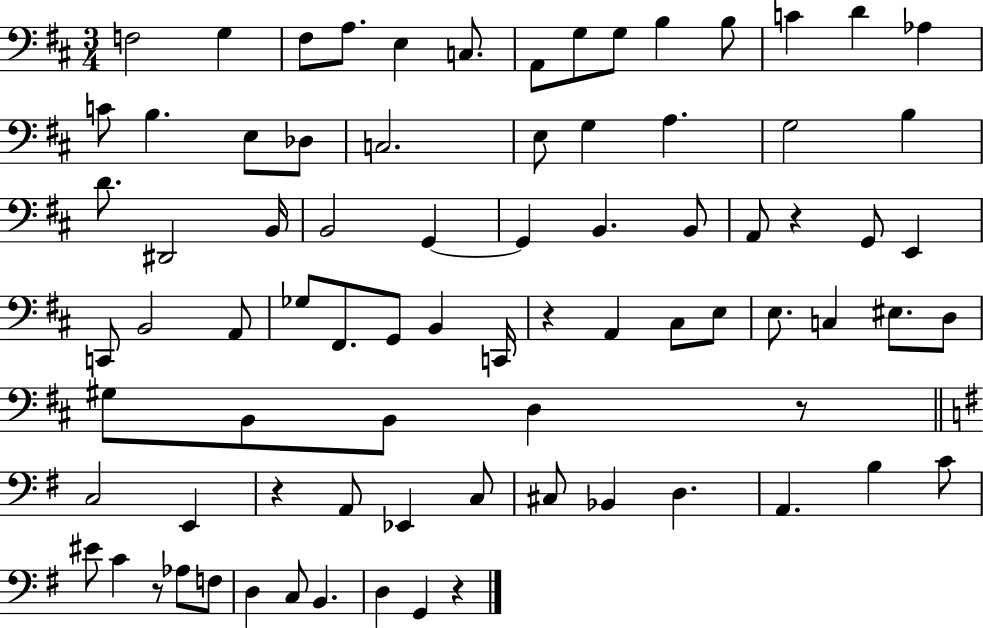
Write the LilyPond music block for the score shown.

{
  \clef bass
  \numericTimeSignature
  \time 3/4
  \key d \major
  f2 g4 | fis8 a8. e4 c8. | a,8 g8 g8 b4 b8 | c'4 d'4 aes4 | \break c'8 b4. e8 des8 | c2. | e8 g4 a4. | g2 b4 | \break d'8. dis,2 b,16 | b,2 g,4~ | g,4 b,4. b,8 | a,8 r4 g,8 e,4 | \break c,8 b,2 a,8 | ges8 fis,8. g,8 b,4 c,16 | r4 a,4 cis8 e8 | e8. c4 eis8. d8 | \break gis8 b,8 b,8 d4 r8 | \bar "||" \break \key e \minor c2 e,4 | r4 a,8 ees,4 c8 | cis8 bes,4 d4. | a,4. b4 c'8 | \break eis'8 c'4 r8 aes8 f8 | d4 c8 b,4. | d4 g,4 r4 | \bar "|."
}